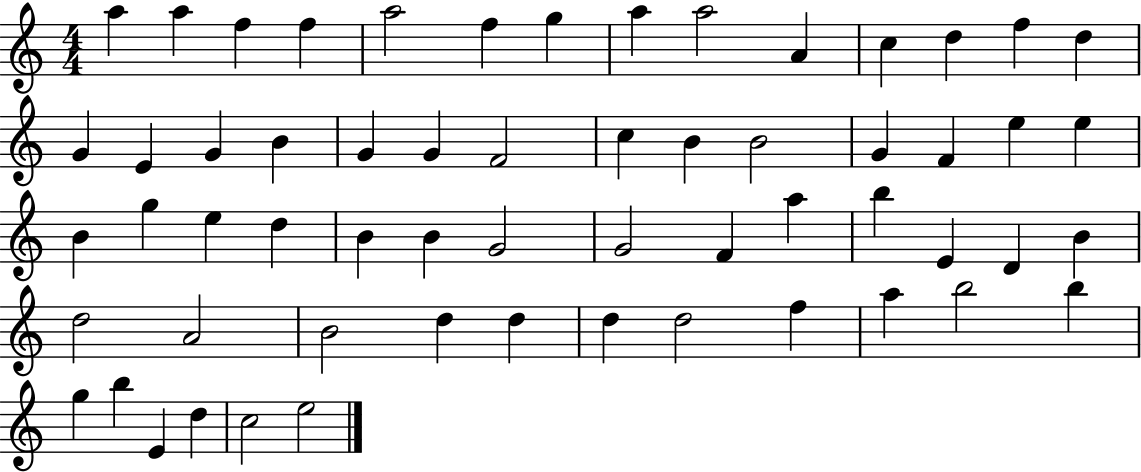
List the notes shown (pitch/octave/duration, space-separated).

A5/q A5/q F5/q F5/q A5/h F5/q G5/q A5/q A5/h A4/q C5/q D5/q F5/q D5/q G4/q E4/q G4/q B4/q G4/q G4/q F4/h C5/q B4/q B4/h G4/q F4/q E5/q E5/q B4/q G5/q E5/q D5/q B4/q B4/q G4/h G4/h F4/q A5/q B5/q E4/q D4/q B4/q D5/h A4/h B4/h D5/q D5/q D5/q D5/h F5/q A5/q B5/h B5/q G5/q B5/q E4/q D5/q C5/h E5/h